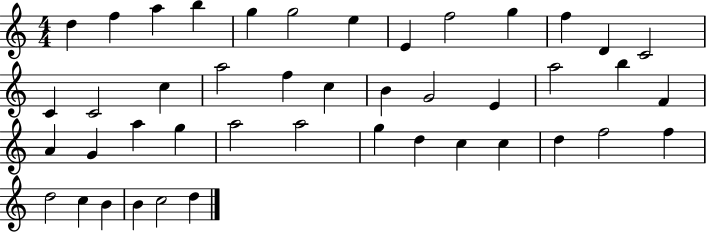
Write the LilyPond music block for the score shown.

{
  \clef treble
  \numericTimeSignature
  \time 4/4
  \key c \major
  d''4 f''4 a''4 b''4 | g''4 g''2 e''4 | e'4 f''2 g''4 | f''4 d'4 c'2 | \break c'4 c'2 c''4 | a''2 f''4 c''4 | b'4 g'2 e'4 | a''2 b''4 f'4 | \break a'4 g'4 a''4 g''4 | a''2 a''2 | g''4 d''4 c''4 c''4 | d''4 f''2 f''4 | \break d''2 c''4 b'4 | b'4 c''2 d''4 | \bar "|."
}